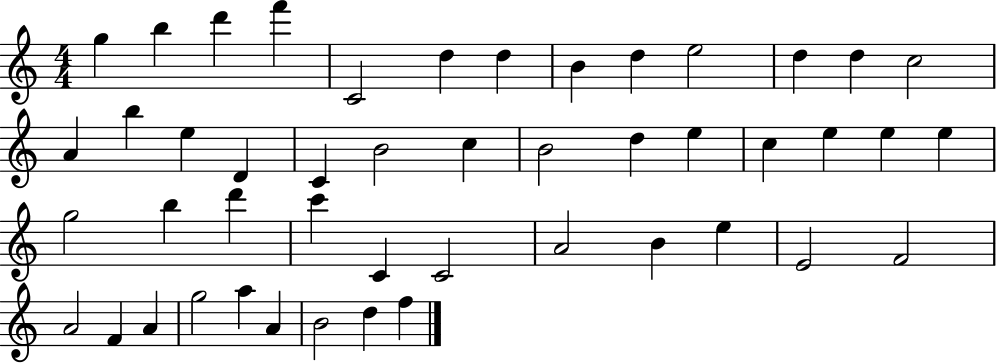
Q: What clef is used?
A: treble